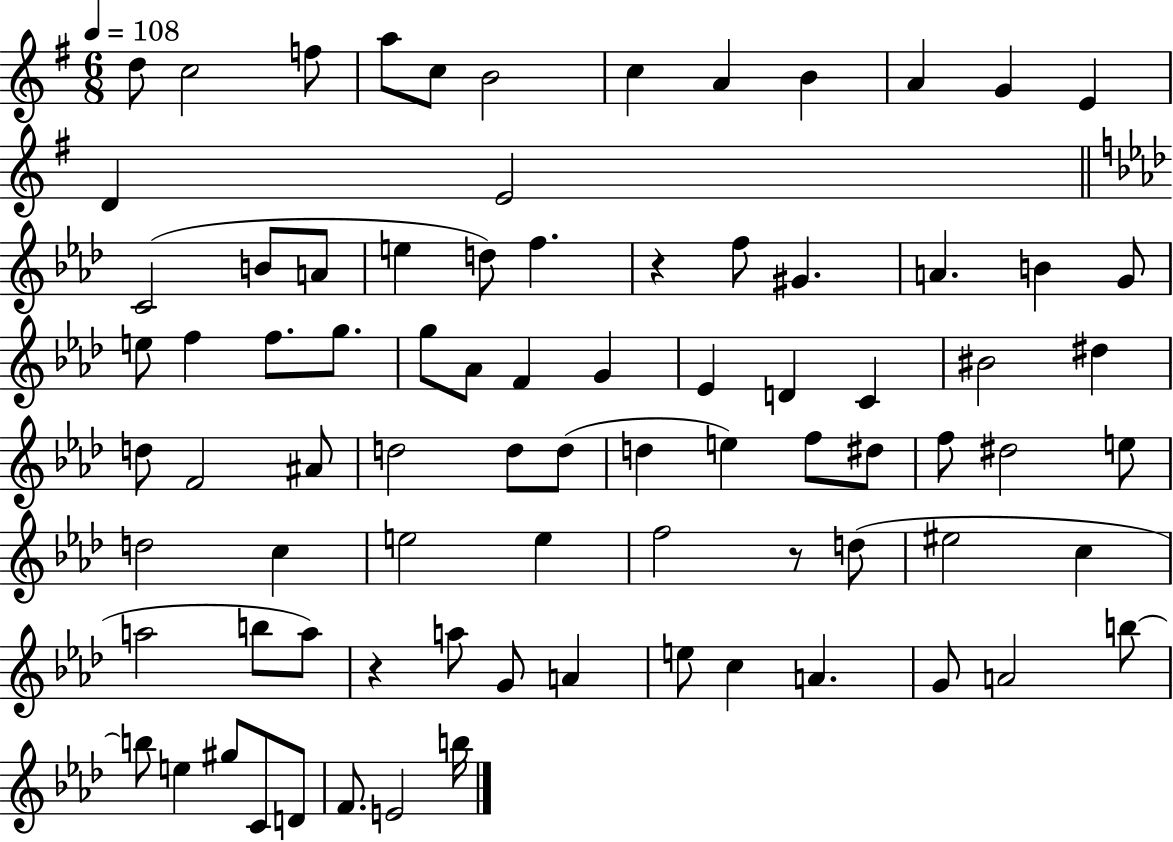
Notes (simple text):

D5/e C5/h F5/e A5/e C5/e B4/h C5/q A4/q B4/q A4/q G4/q E4/q D4/q E4/h C4/h B4/e A4/e E5/q D5/e F5/q. R/q F5/e G#4/q. A4/q. B4/q G4/e E5/e F5/q F5/e. G5/e. G5/e Ab4/e F4/q G4/q Eb4/q D4/q C4/q B#4/h D#5/q D5/e F4/h A#4/e D5/h D5/e D5/e D5/q E5/q F5/e D#5/e F5/e D#5/h E5/e D5/h C5/q E5/h E5/q F5/h R/e D5/e E#5/h C5/q A5/h B5/e A5/e R/q A5/e G4/e A4/q E5/e C5/q A4/q. G4/e A4/h B5/e B5/e E5/q G#5/e C4/e D4/e F4/e. E4/h B5/s